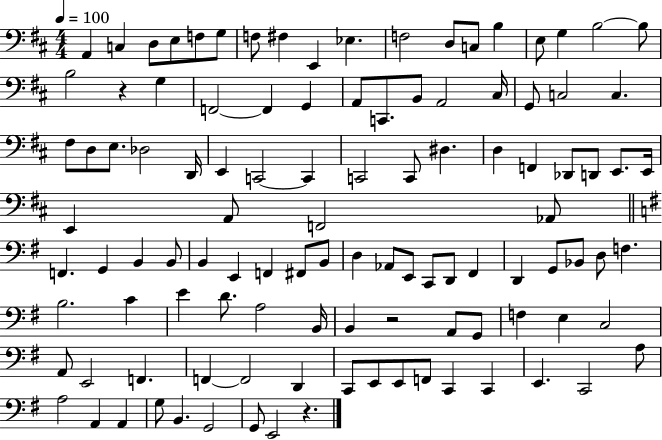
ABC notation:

X:1
T:
M:4/4
L:1/8
Q:1/4=100
K:D clef=bass
A,,2 =C,2 D, E, =F, G, | =F, ^F,2 E,,2 _E,3 | =F,4 D, =C, B,2 | E, G,2 B,4- B, |
B,4 z2 G,2 | =F,,4- =F,,2 G,,2 | A,, =C,,3/2 B,, A,,4 ^C,/2 | G,, =C,4 =C,3 |
F, D, E,3/2 _D,4 =D,,/2 | E,,2 =C,,4- =C,,2 | =C,,4 =C,, ^D,3 | D,2 =F,,2 _D,, =D,, E,,3/2 E,,/2 |
E,,2 A,, =F,,4 _A,, ||
K:G clef=bass
=F,,3 G,,2 B,,2 B,, | B,,2 E,,2 =F,,2 ^F,, B,, | D,2 _A,, E,, C,, D,, F,,2 | D,,2 G,, _B,, D, =F,3 |
B,6 C2 | E2 D3/2 A,4 B,,/2 | B,,2 z4 A,, G,, | =F,2 E,2 C,4 |
A,, E,,4 =F,,3 | =F,,2- =F,,4 D,,2 | C,, E,, E,, =F,, C,,2 C,,2 | E,,3 C,,4 A, |
A,4 A,,2 A,,2 | G, B,,3 G,,4 | G,, E,,4 z3 |]